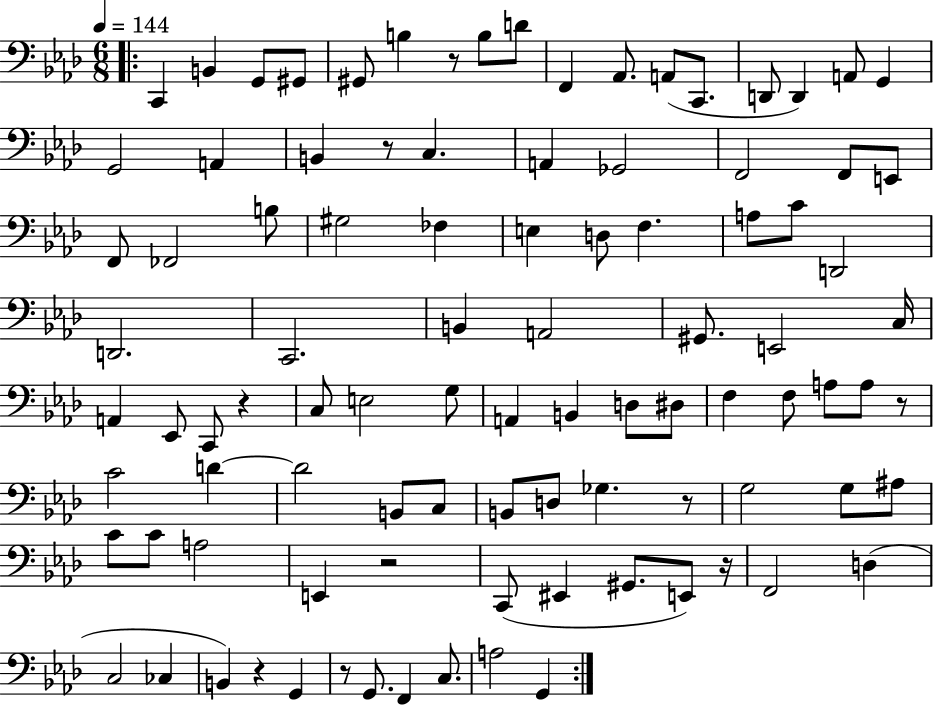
{
  \clef bass
  \numericTimeSignature
  \time 6/8
  \key aes \major
  \tempo 4 = 144
  \repeat volta 2 { \bar ".|:" c,4 b,4 g,8 gis,8 | gis,8 b4 r8 b8 d'8 | f,4 aes,8. a,8( c,8. | d,8 d,4) a,8 g,4 | \break g,2 a,4 | b,4 r8 c4. | a,4 ges,2 | f,2 f,8 e,8 | \break f,8 fes,2 b8 | gis2 fes4 | e4 d8 f4. | a8 c'8 d,2 | \break d,2. | c,2. | b,4 a,2 | gis,8. e,2 c16 | \break a,4 ees,8 c,8 r4 | c8 e2 g8 | a,4 b,4 d8 dis8 | f4 f8 a8 a8 r8 | \break c'2 d'4~ | d'2 b,8 c8 | b,8 d8 ges4. r8 | g2 g8 ais8 | \break c'8 c'8 a2 | e,4 r2 | c,8( eis,4 gis,8. e,8) r16 | f,2 d4( | \break c2 ces4 | b,4) r4 g,4 | r8 g,8. f,4 c8. | a2 g,4 | \break }
}